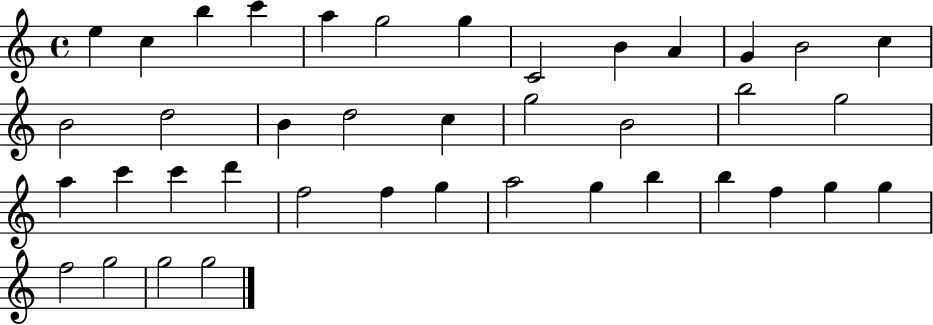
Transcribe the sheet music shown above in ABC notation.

X:1
T:
M:C
L:1/8
K:C
e2 c2 b2 c'2 | a2 g4 g2 | C4 B2 A2 | G2 B4 c2 |
B4 d4 | B2 d4 c2 | g4 B4 | b4 g4 |
a2 c'2 c'2 d'2 | f4 f2 g2 | a4 g2 b2 | b2 f2 g2 g2 |
f4 g4 | g4 g4 |]